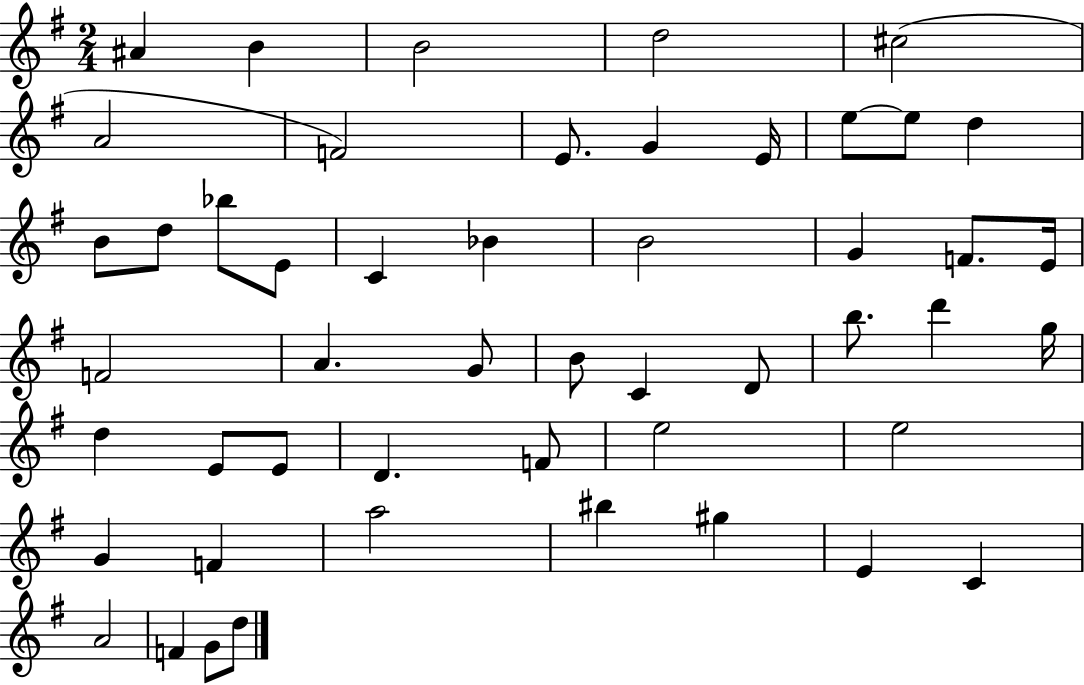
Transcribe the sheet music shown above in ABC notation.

X:1
T:
M:2/4
L:1/8
K:G
^A2 B2 | B4 | d4 | (^c4 |
A4 | =F4) | E3/2 G2 E/2 | e- e d2 |
B d _b E | C2 _B2 | B4 | G2 =F3/2 E/2 |
=F4 | A3 G | B C2 D | b3/2 d'2 g/2 |
d2 E E | D3 =F | e4 | e4 |
G2 =F2 | a4 | ^b2 ^g2 | E2 C2 |
A4 | =F2 G d |]